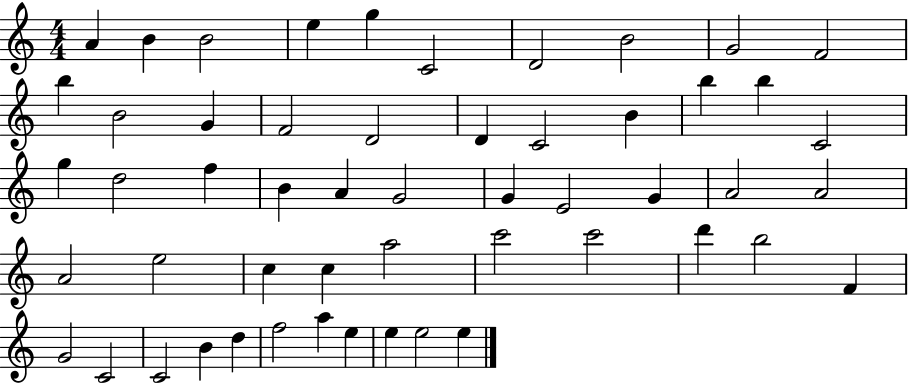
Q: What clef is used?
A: treble